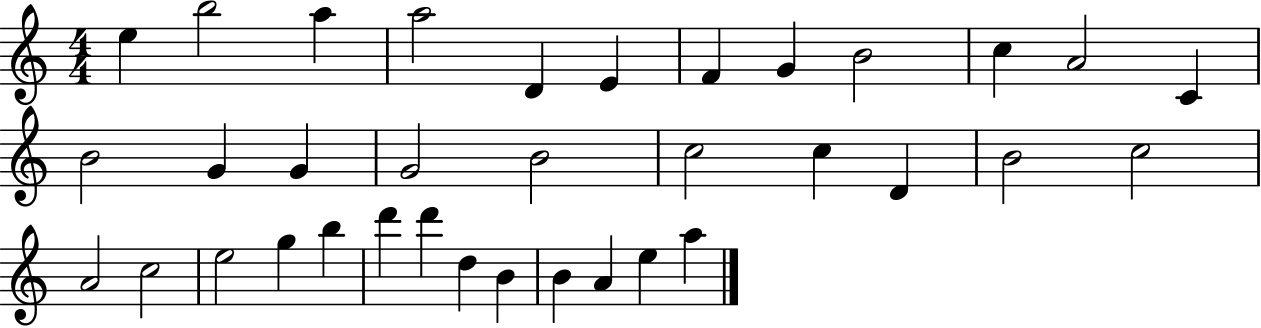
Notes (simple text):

E5/q B5/h A5/q A5/h D4/q E4/q F4/q G4/q B4/h C5/q A4/h C4/q B4/h G4/q G4/q G4/h B4/h C5/h C5/q D4/q B4/h C5/h A4/h C5/h E5/h G5/q B5/q D6/q D6/q D5/q B4/q B4/q A4/q E5/q A5/q